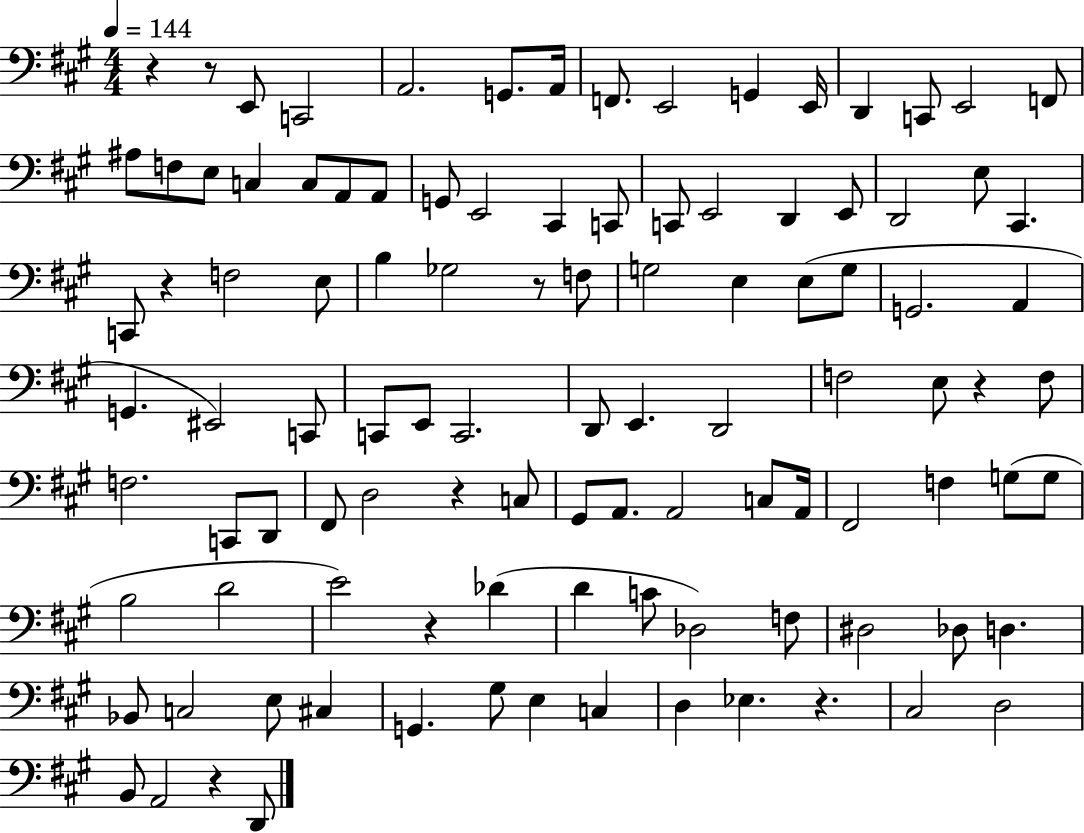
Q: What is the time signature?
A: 4/4